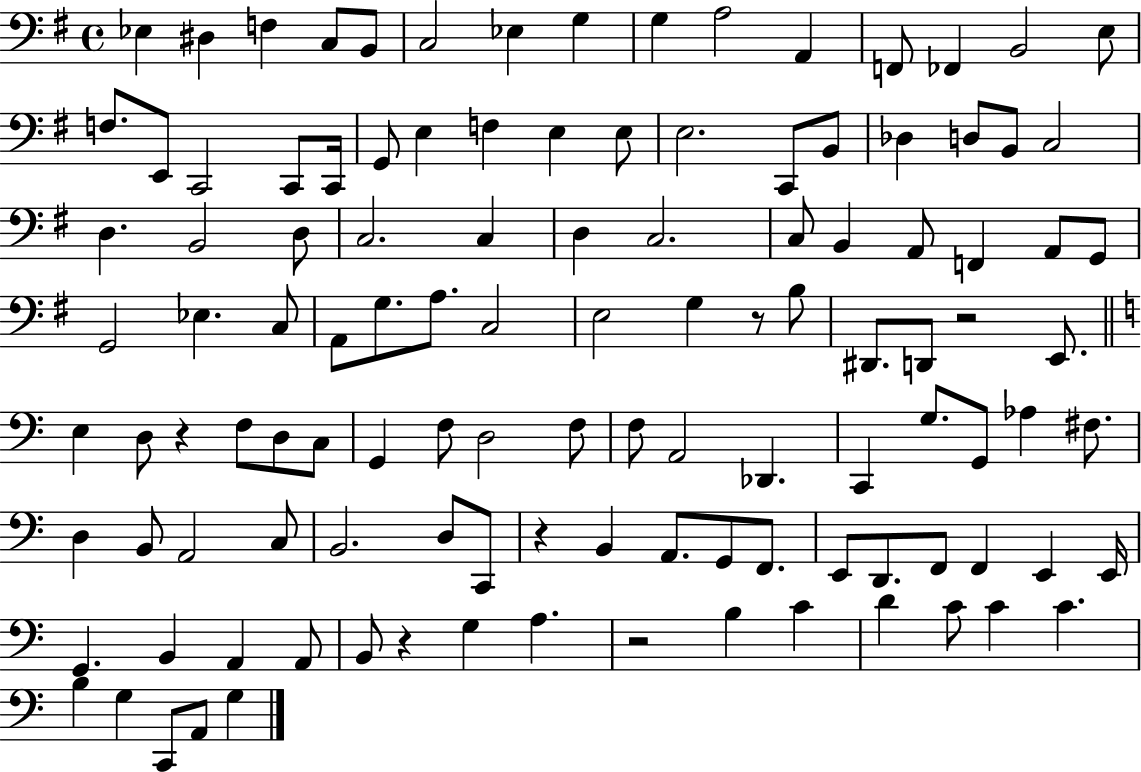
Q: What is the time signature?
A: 4/4